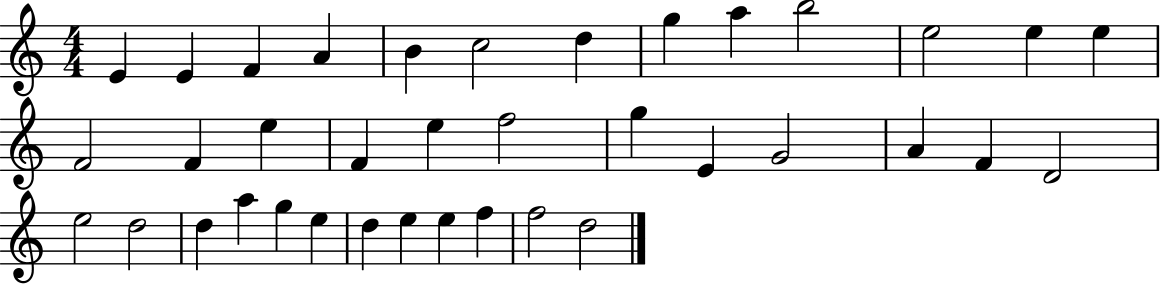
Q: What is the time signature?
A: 4/4